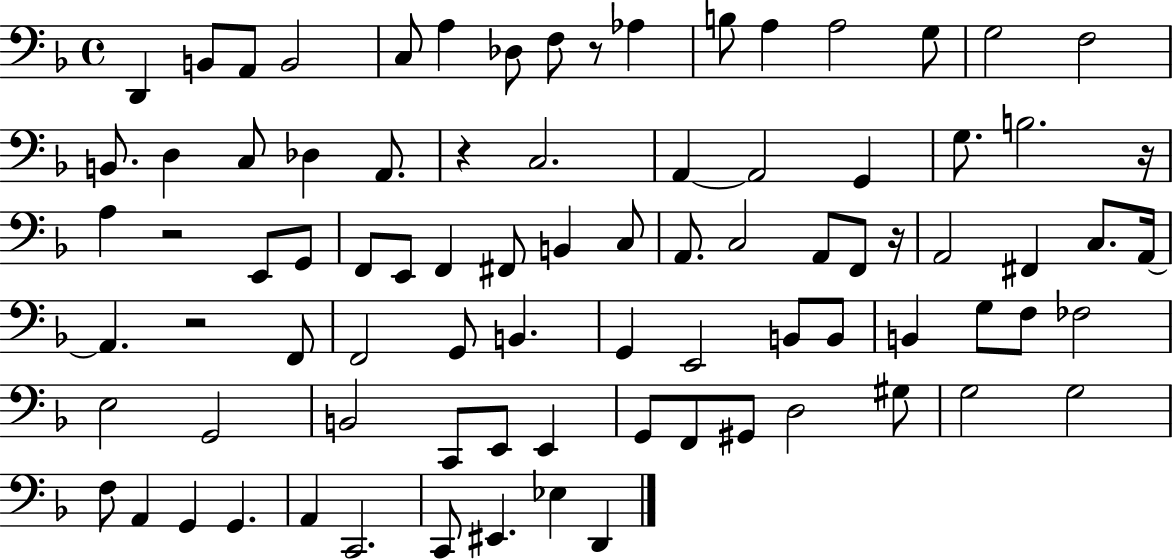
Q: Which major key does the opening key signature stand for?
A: F major